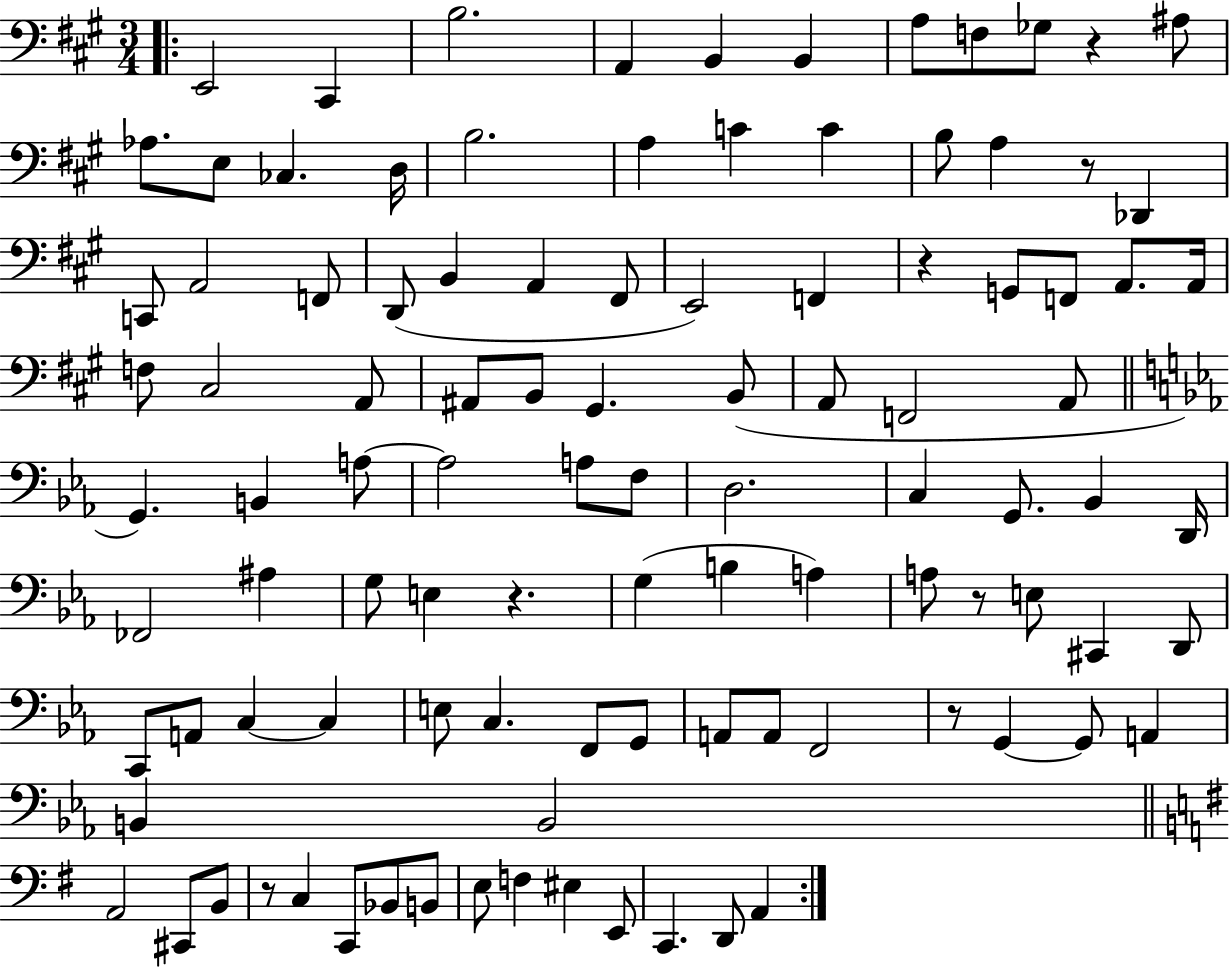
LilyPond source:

{
  \clef bass
  \numericTimeSignature
  \time 3/4
  \key a \major
  \repeat volta 2 { \bar ".|:" e,2 cis,4 | b2. | a,4 b,4 b,4 | a8 f8 ges8 r4 ais8 | \break aes8. e8 ces4. d16 | b2. | a4 c'4 c'4 | b8 a4 r8 des,4 | \break c,8 a,2 f,8 | d,8( b,4 a,4 fis,8 | e,2) f,4 | r4 g,8 f,8 a,8. a,16 | \break f8 cis2 a,8 | ais,8 b,8 gis,4. b,8( | a,8 f,2 a,8 | \bar "||" \break \key c \minor g,4.) b,4 a8~ | a2 a8 f8 | d2. | c4 g,8. bes,4 d,16 | \break fes,2 ais4 | g8 e4 r4. | g4( b4 a4) | a8 r8 e8 cis,4 d,8 | \break c,8 a,8 c4~ c4 | e8 c4. f,8 g,8 | a,8 a,8 f,2 | r8 g,4~ g,8 a,4 | \break b,4 b,2 | \bar "||" \break \key e \minor a,2 cis,8 b,8 | r8 c4 c,8 bes,8 b,8 | e8 f4 eis4 e,8 | c,4. d,8 a,4 | \break }
}